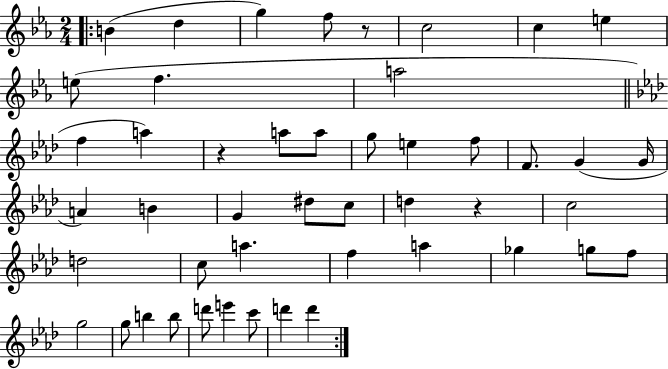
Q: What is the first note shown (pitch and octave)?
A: B4